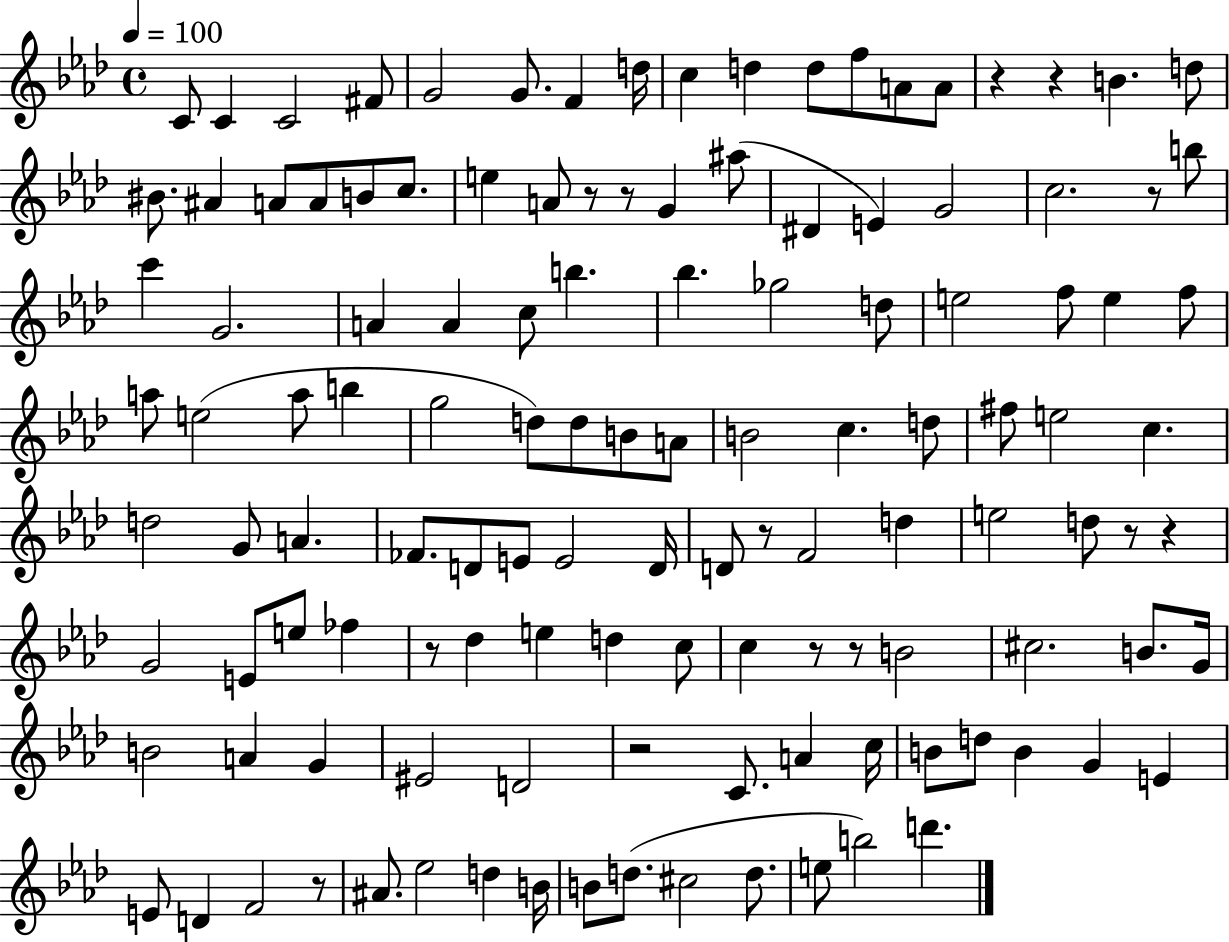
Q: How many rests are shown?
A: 13